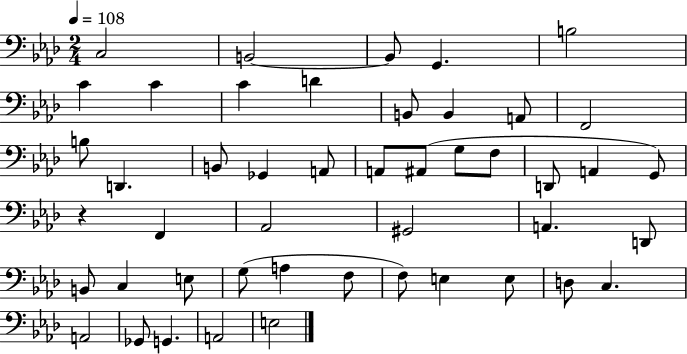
X:1
T:
M:2/4
L:1/8
Q:1/4=108
K:Ab clef=bass
C,4 | =B,,4- | =B,, G,,3 | =B,4 |
C2 C2 | C2 =D2 | =B,, =B,,2 =A,, | F,,4 |
=B, =D,,3 | =B,, _G,,2 =A,, | =A,, (^A,, G, F, | =D,, =A,,2 G,,) |
z2 F,,2 | A,,4 | ^G,,4 | =A,,3 =D,, |
=B,, C,2 =E, | (G, =A,2 F, | F,) =E,2 =E, | =D, C,3 |
=A,,4 | _G,, =G,,3 | =A,,4 | =E,4 |]